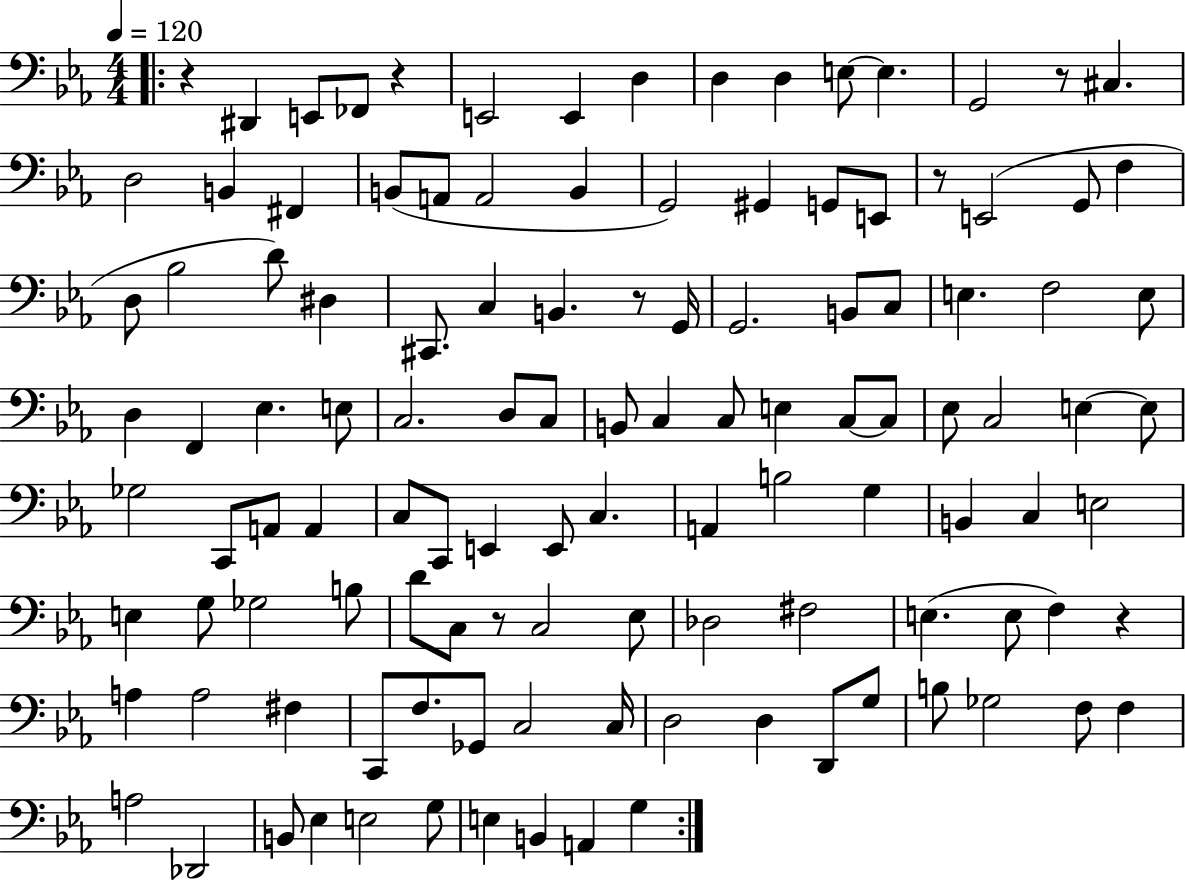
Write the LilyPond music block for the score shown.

{
  \clef bass
  \numericTimeSignature
  \time 4/4
  \key ees \major
  \tempo 4 = 120
  \repeat volta 2 { \bar ".|:" r4 dis,4 e,8 fes,8 r4 | e,2 e,4 d4 | d4 d4 e8~ e4. | g,2 r8 cis4. | \break d2 b,4 fis,4 | b,8( a,8 a,2 b,4 | g,2) gis,4 g,8 e,8 | r8 e,2( g,8 f4 | \break d8 bes2 d'8) dis4 | cis,8. c4 b,4. r8 g,16 | g,2. b,8 c8 | e4. f2 e8 | \break d4 f,4 ees4. e8 | c2. d8 c8 | b,8 c4 c8 e4 c8~ c8 | ees8 c2 e4~ e8 | \break ges2 c,8 a,8 a,4 | c8 c,8 e,4 e,8 c4. | a,4 b2 g4 | b,4 c4 e2 | \break e4 g8 ges2 b8 | d'8 c8 r8 c2 ees8 | des2 fis2 | e4.( e8 f4) r4 | \break a4 a2 fis4 | c,8 f8. ges,8 c2 c16 | d2 d4 d,8 g8 | b8 ges2 f8 f4 | \break a2 des,2 | b,8 ees4 e2 g8 | e4 b,4 a,4 g4 | }
}